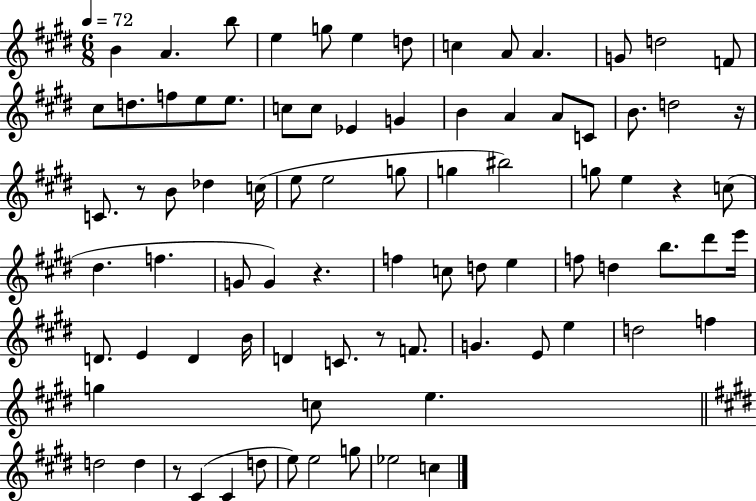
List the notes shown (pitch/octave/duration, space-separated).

B4/q A4/q. B5/e E5/q G5/e E5/q D5/e C5/q A4/e A4/q. G4/e D5/h F4/e C#5/e D5/e. F5/e E5/e E5/e. C5/e C5/e Eb4/q G4/q B4/q A4/q A4/e C4/e B4/e. D5/h R/s C4/e. R/e B4/e Db5/q C5/s E5/e E5/h G5/e G5/q B#5/h G5/e E5/q R/q C5/e D#5/q. F5/q. G4/e G4/q R/q. F5/q C5/e D5/e E5/q F5/e D5/q B5/e. D#6/e E6/s D4/e. E4/q D4/q B4/s D4/q C4/e. R/e F4/e. G4/q. E4/e E5/q D5/h F5/q G5/q C5/e E5/q. D5/h D5/q R/e C#4/q C#4/q D5/e E5/e E5/h G5/e Eb5/h C5/q